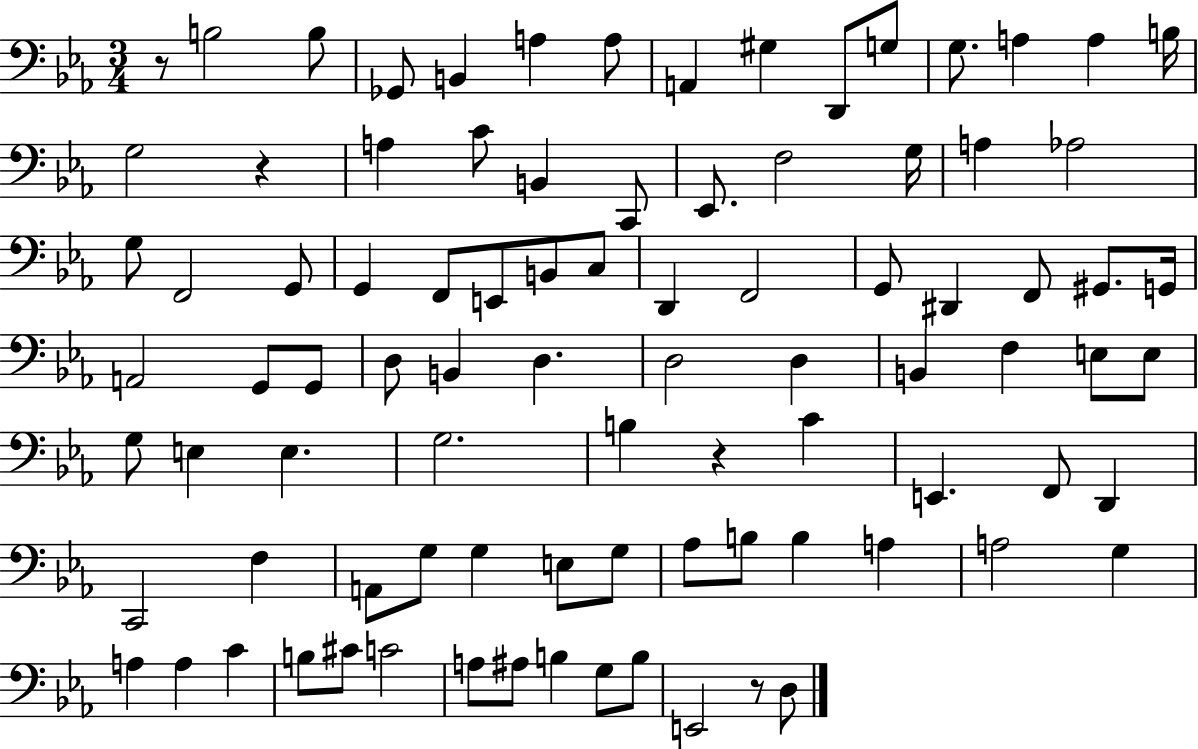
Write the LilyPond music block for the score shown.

{
  \clef bass
  \numericTimeSignature
  \time 3/4
  \key ees \major
  r8 b2 b8 | ges,8 b,4 a4 a8 | a,4 gis4 d,8 g8 | g8. a4 a4 b16 | \break g2 r4 | a4 c'8 b,4 c,8 | ees,8. f2 g16 | a4 aes2 | \break g8 f,2 g,8 | g,4 f,8 e,8 b,8 c8 | d,4 f,2 | g,8 dis,4 f,8 gis,8. g,16 | \break a,2 g,8 g,8 | d8 b,4 d4. | d2 d4 | b,4 f4 e8 e8 | \break g8 e4 e4. | g2. | b4 r4 c'4 | e,4. f,8 d,4 | \break c,2 f4 | a,8 g8 g4 e8 g8 | aes8 b8 b4 a4 | a2 g4 | \break a4 a4 c'4 | b8 cis'8 c'2 | a8 ais8 b4 g8 b8 | e,2 r8 d8 | \break \bar "|."
}